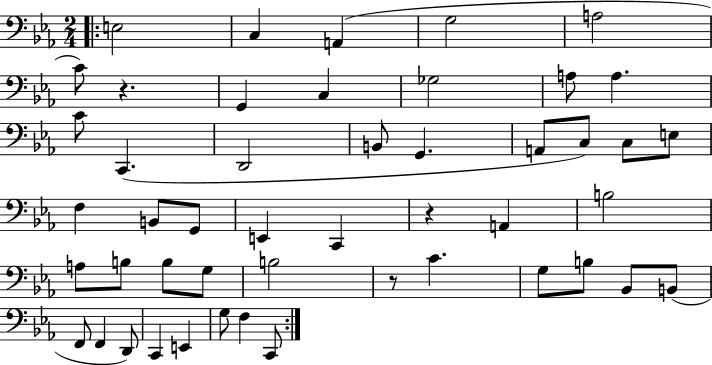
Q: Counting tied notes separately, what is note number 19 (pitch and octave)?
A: C3